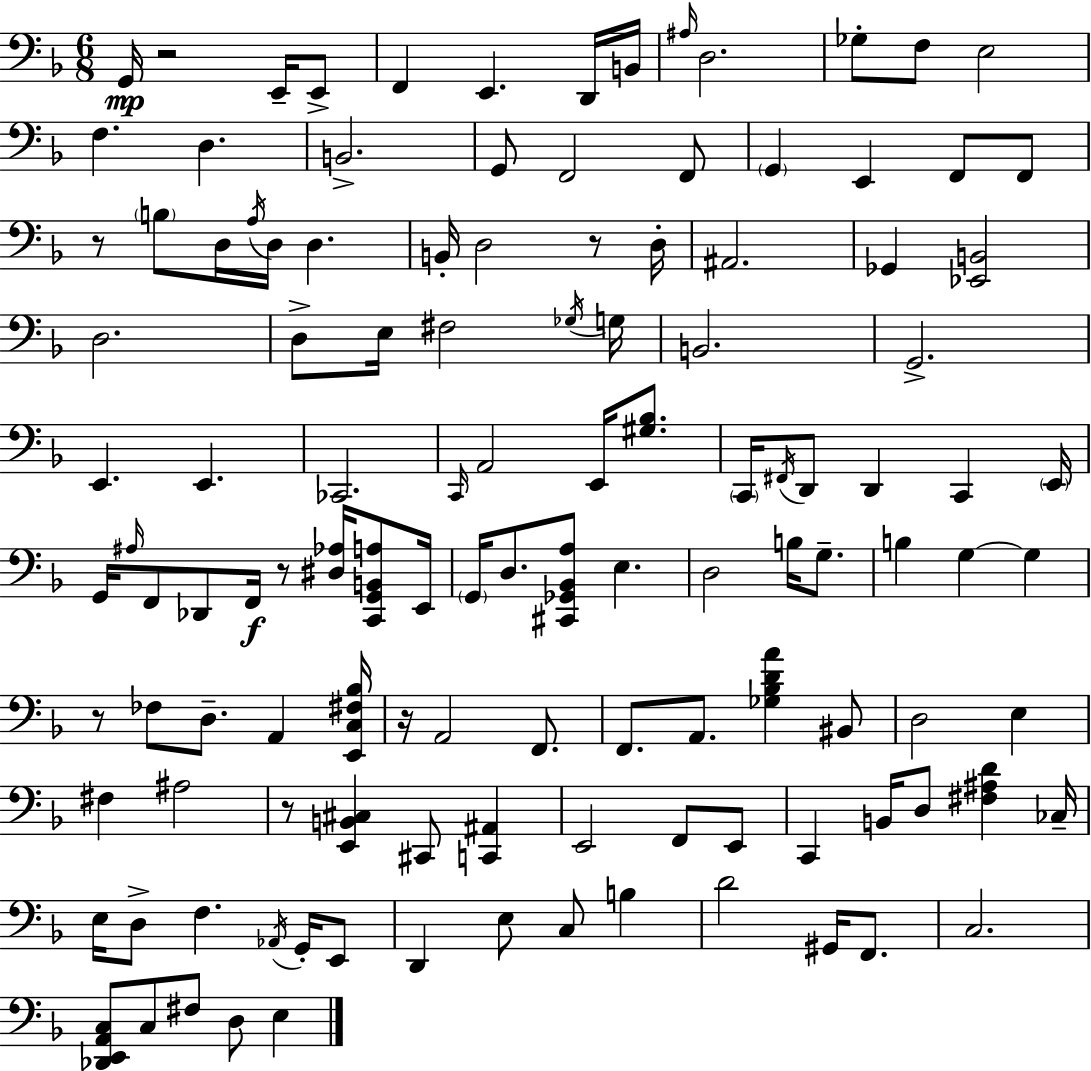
{
  \clef bass
  \numericTimeSignature
  \time 6/8
  \key d \minor
  g,16\mp r2 e,16-- e,8-> | f,4 e,4. d,16 b,16 | \grace { ais16 } d2. | ges8-. f8 e2 | \break f4. d4. | b,2.-> | g,8 f,2 f,8 | \parenthesize g,4 e,4 f,8 f,8 | \break r8 \parenthesize b8 d16 \acciaccatura { a16 } d16 d4. | b,16-. d2 r8 d16-. | ais,2. | ges,4 <ees, b,>2 | \break d2. | d8-> e16 fis2 \acciaccatura { ges16 } g16 | b,2. | g,2.-> | \break e,4. e,4. | ces,2. | \grace { c,16 } a,2 e,16 <gis bes>8. | \parenthesize c,16 \acciaccatura { fis,16 } d,8 d,4 c,4 \parenthesize e,16 | \break g,16 \grace { ais16 } f,8 des,8 f,16\f r8 <dis aes>16 <c, g, b, a>8 e,16 | \parenthesize g,16 d8. <cis, ges, bes, a>8 e4. | d2 b16 g8.-- | b4 g4~ g4 | \break r8 fes8 d8.-- a,4 <e, c fis bes>16 | r16 a,2 f,8. | f,8. a,8. <ges bes d' a'>4 bis,8 | d2 e4 | \break fis4 ais2 | r8 <e, b, cis>4 cis,8 <c, ais,>4 | e,2 f,8 e,8 | c,4 b,16 d8 <fis ais d'>4 ces16-- | \break e16 d8-> f4. \acciaccatura { aes,16 } g,16-. e,8 | d,4 e8 c8 b4 | d'2 gis,16 f,8. | c2. | \break <des, e, a, c>8 c8 fis8 d8 e4 | \bar "|."
}